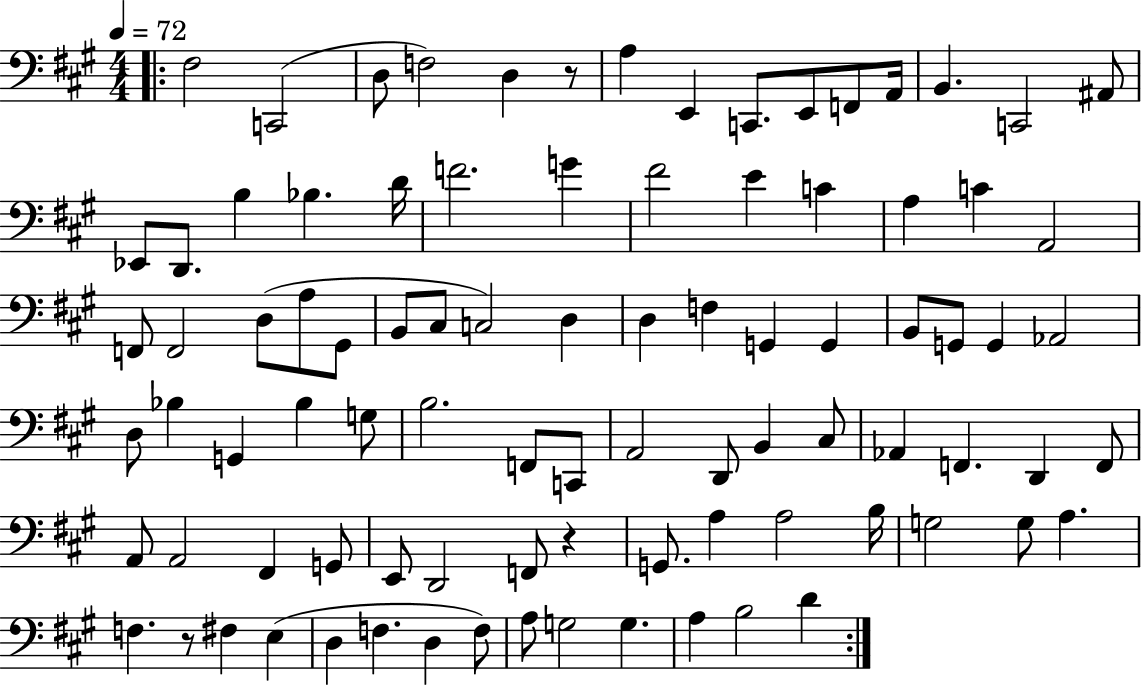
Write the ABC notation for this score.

X:1
T:
M:4/4
L:1/8
Q:1/4=72
K:A clef=bass
|: F,4 (=C,,4 | D, =F,4) D,2 z | A,2 E,,2 =C,,3/2 E,, =F,, A,,/2 | B,,3 =C,,4 ^A,, |
_E,, D,,3/2 B,2 _B,3 D/2 | =F6 =G2 | F4 E2 =C2 | A,2 =C2 A,,4 |
=F,, =F,,4 (D, A, G,, | B,, C, =C,4) D,2 | D,2 =F,2 =G,,2 =G,,2 | B,, =G,, =G,,2 _A,,4 |
D, _B,2 =G,,2 _B,2 =G, | B,6 =F,, =C,, | A,,4 D,, B,,2 C, | _A,,2 =F,,3 D,,2 =F,, |
A,, A,,4 F,,2 =G,, | E,, D,,4 =F,, z2 | =G,,3/2 A,2 A,4 B,/2 | =G,4 =G, A,3 |
=F,3 z ^F,2 (E,2 | D,2 =F,3 D,2 =F,) | A, =G,4 =G,3 | A,2 B,4 D2 :|